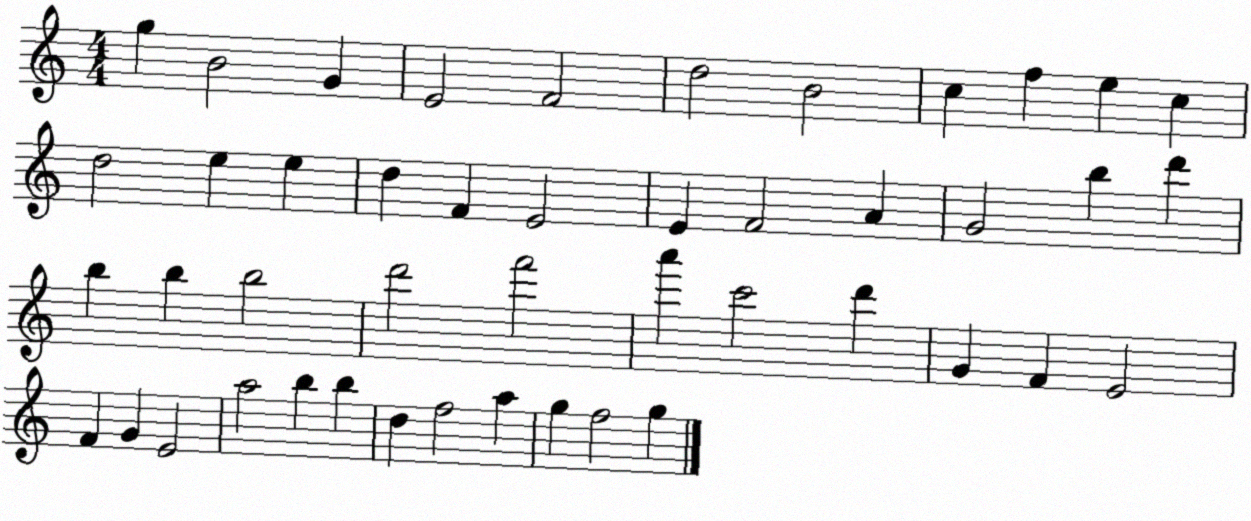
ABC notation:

X:1
T:
M:4/4
L:1/8
K:C
g2 B4 G2 | E4 F4 | d4 B4 | c2 f2 e2 c2 |
d4 e2 e2 | d2 F2 E4 | E2 F4 A2 | G4 b2 d'2 |
b2 b2 b4 | d'4 f'4 | a'2 c'4 d'2 | G2 F2 E4 |
F2 G2 E4 | a4 b2 b2 | d2 f4 a2 | g2 f4 g2 |]